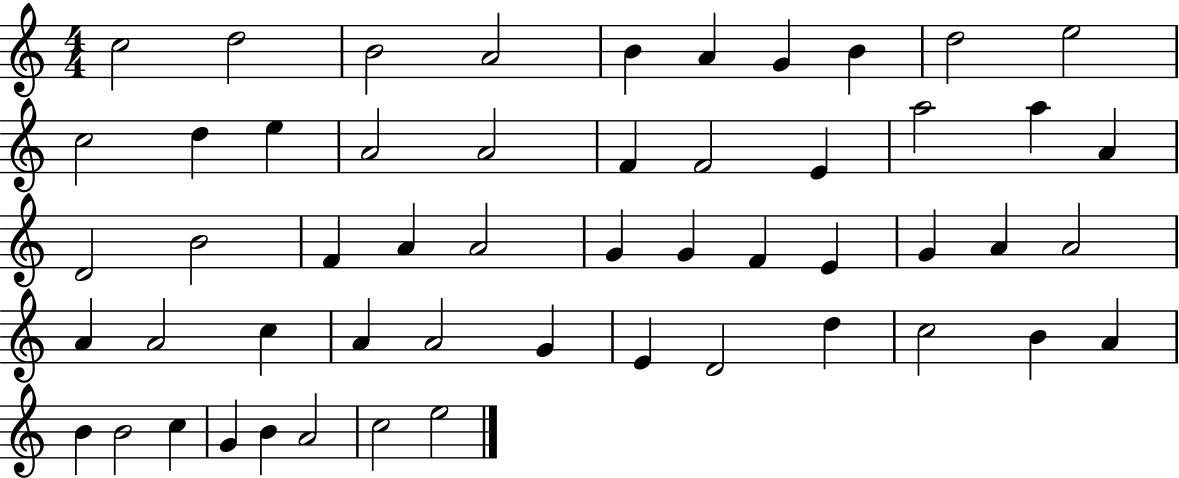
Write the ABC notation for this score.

X:1
T:
M:4/4
L:1/8
K:C
c4 d4 | B4 A4 | B2 A2 G2 B2 | d4 e4 |
c4 d2 e2 | A4 A4 | F2 F4 E2 | a4 a2 A2 |
D4 B4 | F2 A2 A4 | G2 G2 F2 E2 | G2 A2 A4 |
A2 A4 c2 | A2 A4 G2 | E2 D4 d2 | c4 B2 A2 |
B2 B4 c2 | G2 B2 A4 | c4 e4 |]